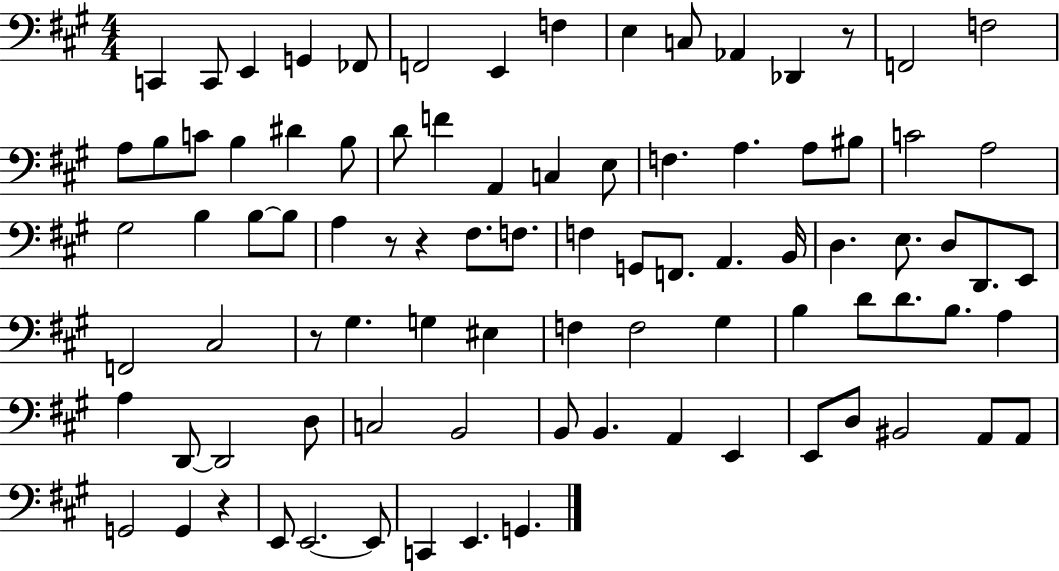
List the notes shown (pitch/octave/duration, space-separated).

C2/q C2/e E2/q G2/q Fb2/e F2/h E2/q F3/q E3/q C3/e Ab2/q Db2/q R/e F2/h F3/h A3/e B3/e C4/e B3/q D#4/q B3/e D4/e F4/q A2/q C3/q E3/e F3/q. A3/q. A3/e B#3/e C4/h A3/h G#3/h B3/q B3/e B3/e A3/q R/e R/q F#3/e. F3/e. F3/q G2/e F2/e. A2/q. B2/s D3/q. E3/e. D3/e D2/e. E2/e F2/h C#3/h R/e G#3/q. G3/q E#3/q F3/q F3/h G#3/q B3/q D4/e D4/e. B3/e. A3/q A3/q D2/e D2/h D3/e C3/h B2/h B2/e B2/q. A2/q E2/q E2/e D3/e B#2/h A2/e A2/e G2/h G2/q R/q E2/e E2/h. E2/e C2/q E2/q. G2/q.